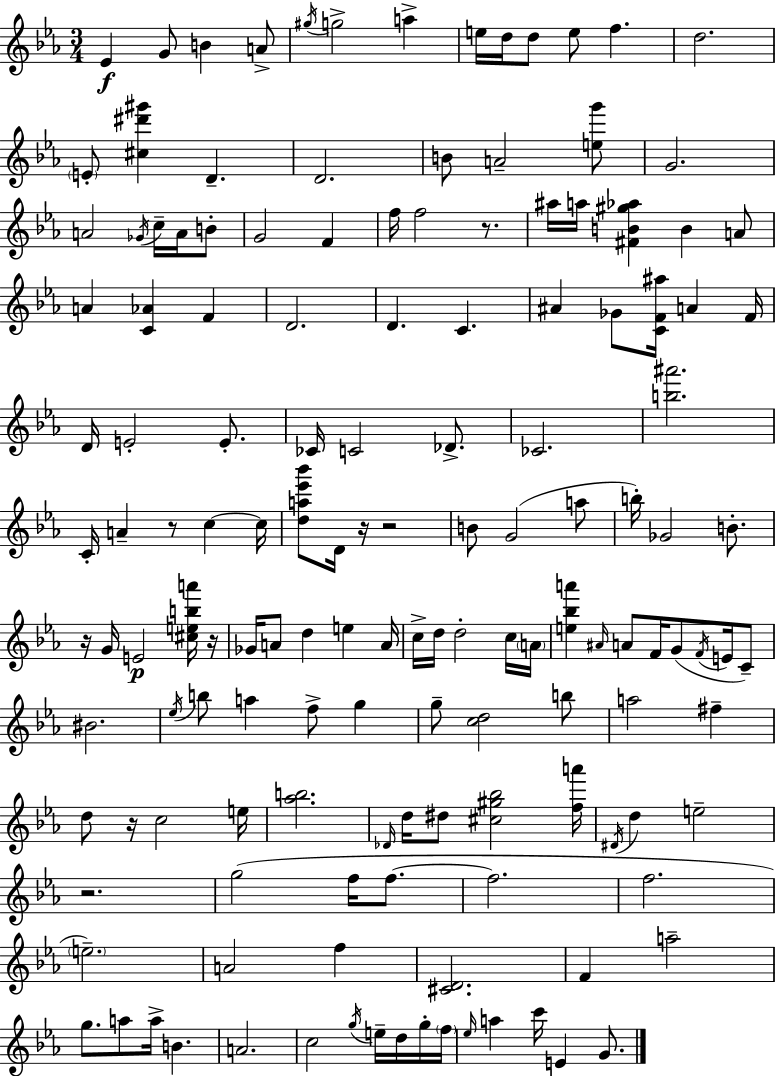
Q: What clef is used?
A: treble